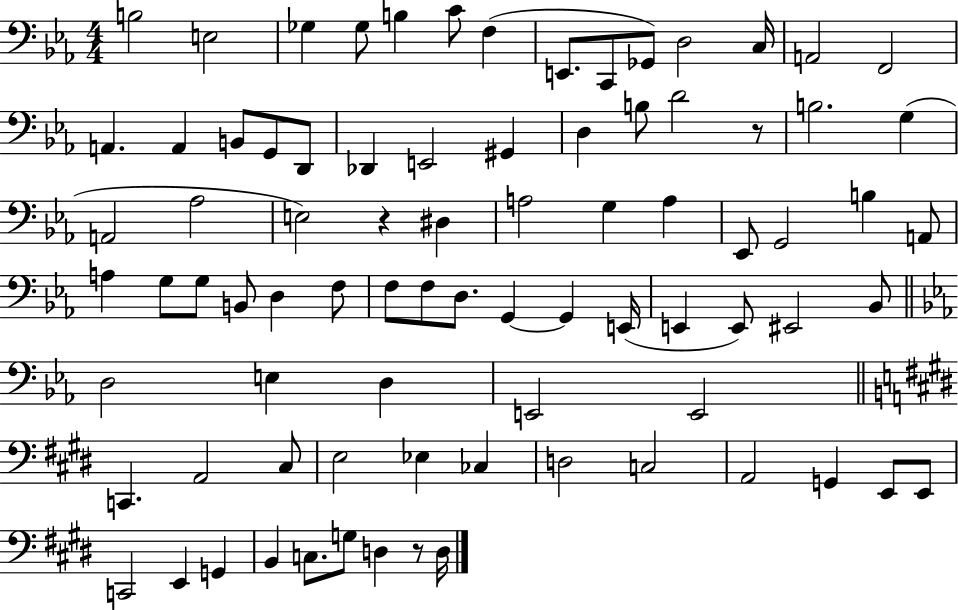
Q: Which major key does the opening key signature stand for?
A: Eb major